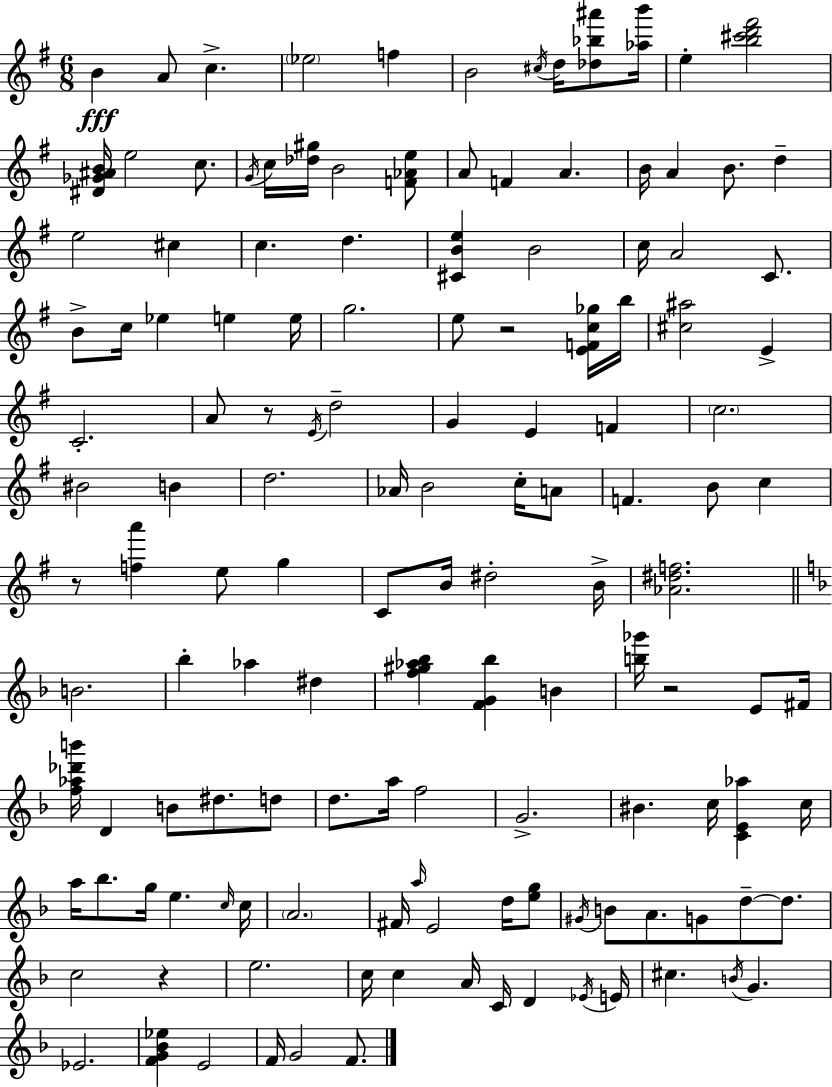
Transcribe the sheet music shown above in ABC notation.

X:1
T:
M:6/8
L:1/8
K:G
!fff!B2 A !accent!c3 | _e4 =f2 | B4 {/^c/2} d/2 [_d_b^a'] [_a=b']/2 | .e2 [b^c'd'f']4 |
[^D_G^AB]/2 e4 c3/2 | {/G/2} c/2 [_d^g]/2 B4 [=F_Ae] | A =F2 A3 | B/2 A2 B3/2 !tenuto!d2 |
e4 ^c2 | c3 d3 | [^CBe]2 B4 | c/2 A4 C3/2 |
!accent!B c/2 _e2 =e2 =e/2 | g6 | e z4 [E=Fc_g]/2 b/2 | [^c^a]4 !accent!E2 |
.C6 | A z {/E/2} !tenuto!d4 | G2 E2 =F2 | c6 |
^B4 =B2 | d6 | _A/2 B4 .c/2 =A | =F3 B c2 |
z [=fa']2 e g2 | C B/2 .^d4 !accent!B/2 | [_A^d=f]6 ||
K:F
=B6 | .b2 _a2 ^d2 | [f^g_ab]2 [F=Gb]2 =B2 | [=b_g']/2 z4 E ^F/2 |
[f_a_d'=b']/2 =D2 =B ^d3/2 =d | d3/2 a/2 f4 | !accent!G6 | ^B3 c/2 [CE_a]2 c/2 |
a/2 b3/2 g/2 e3 {c/2} c/2 | A6 | ^F/2 {a/2} E4 d/2 [eg] | {/^G/2} =B A3/2 =G !tenuto!d- d3/2 |
c4 z2 | e6 | c/2 c2 A/2 C/2 D2 {/_E/2} =E/2 | ^c3 {/=B/2} G3 |
_E6 | [FGB_e]2 =E4 | F/2 G4 F3/2 |]